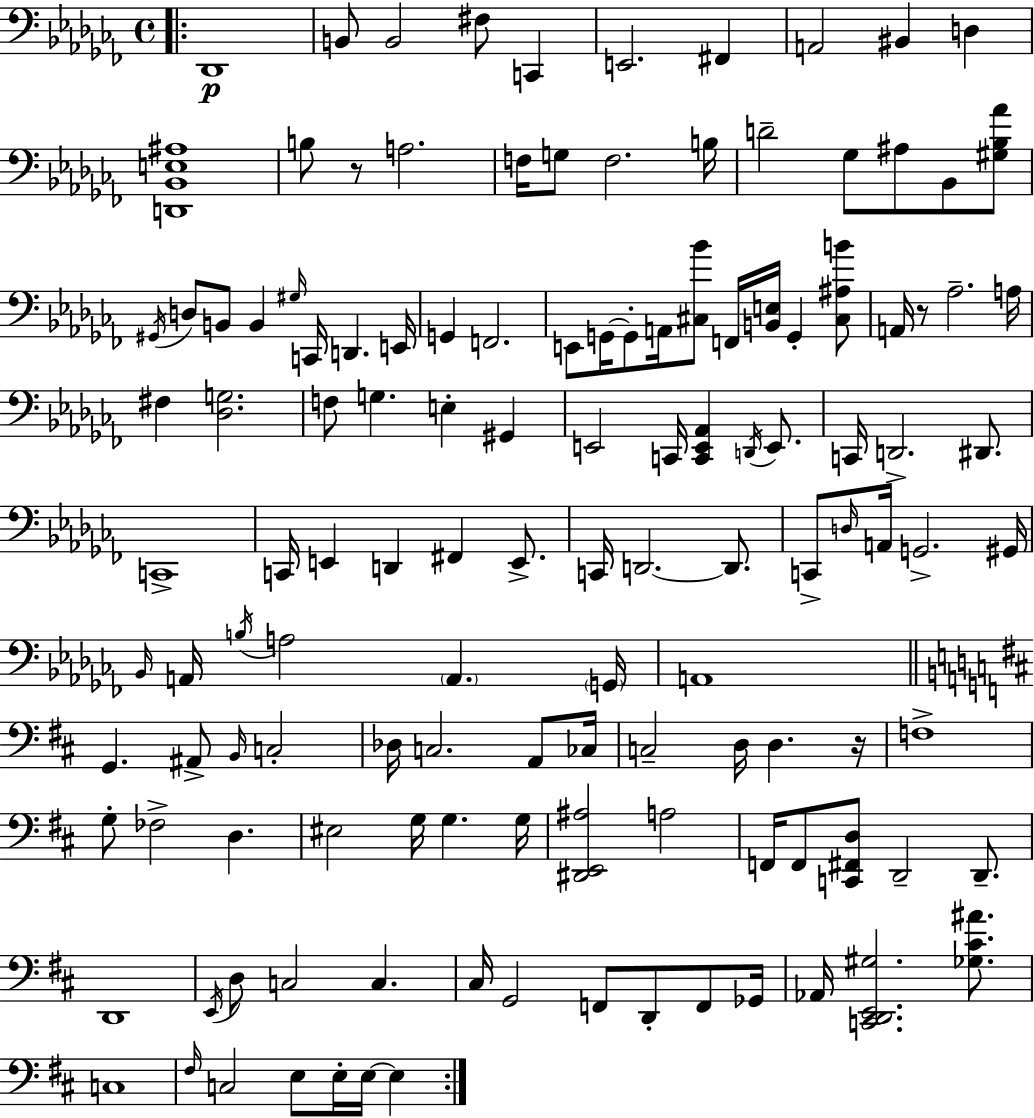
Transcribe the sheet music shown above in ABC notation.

X:1
T:
M:C
L:1/8
K:Abm clef=bass
|: !p!D,,8 | =B,, =B,,4 ^F, =C,,2 | =E,,6 ^F,,2 | =A,,4 ^B,,2 =D,2 |
[=D,,B,,=E,^A,]8 | =B, z =A,6 | =F,/2 =G, =F,6 =B,/2 | !tenuto!=D4 G, ^A, B,, [^G,B,_A] |
{/^G,,/2} =D, =B,, =B,,2 {^G,/2} =C,,/2 =D,,3 =E,,/2 | =G,,2 =F,,6 | =E,, =G,,/2- .=G,, =A,,/2 [^C,B] =F,,/2 [=B,,=E,]/2 .=G,,2 [^C,^A,=B] | =A,,/2 z !tenuto!_A,6 =A,/2 |
^F,2 [D,=G,]6 | =F, =G,3 .=E,2 ^G,,2 | =E,,4 =C,,/2 [=C,,=E,,A,,]2 {/=D,,/2} =E,,3/2 | =C,,/2 !accent!=D,,6 ^D,,3/2 |
!accent!=C,,8 | =C,,/2 =E,,2 =D,,2 ^F,,2 !accent!=E,,3/2 | =C,,/2 =D,,6- =D,,3/2 | !accent!=C,, {=D,/2} =A,,/2 !accent!=G,,6 ^G,,/2 |
{B,,/2} =A,,/2 {/=B,/2} =A,4 =A,,3 =G,,/2 | =A,,8 ||
K:D clef=bass
G,,3 !accent!^A,, {B,,/2} .=C,4 | _D,/2 =C,6 A,, _C,/2 | !tenuto!=C,4 D,/2 D,3 z/2 | !accent!=F,8 |
.G, !accent!_F,4 D,3 | ^E,4 G,/2 G,3 G,/2 | [^D,,E,,^A,]4 =A,4 | =F,,/2 =F,, [=C,,^F,,D,] !tenuto!D,,4 !tenuto!D,,3/2 |
D,,8 | {/E,,/2} D, =C,4 =C,3 | C,/2 G,,4 =F,, .D,, =F,, _G,,/2 | _A,,/2 [=C,,D,,E,,^G,]6 [_G,^C^A]3/2 |
=C,8 | {F,/2} =C,4 E, .E,/2 E,/2- E,2 :|